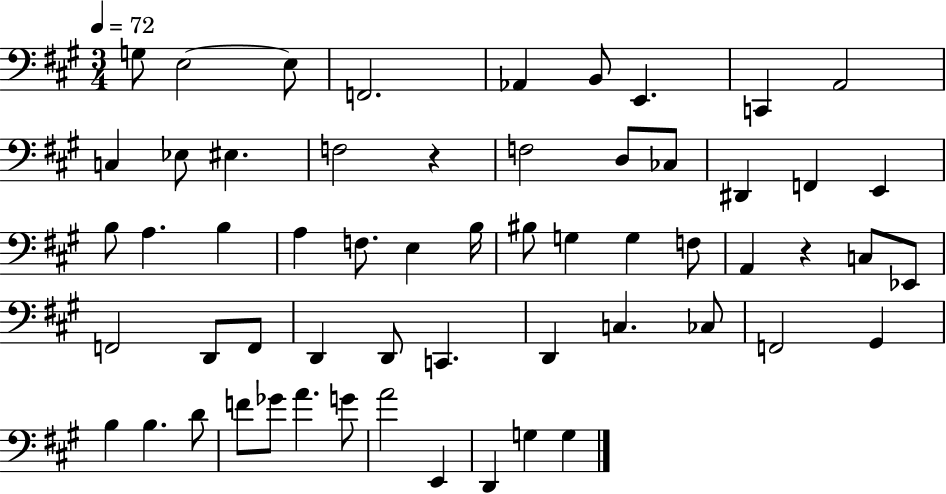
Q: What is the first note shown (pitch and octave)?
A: G3